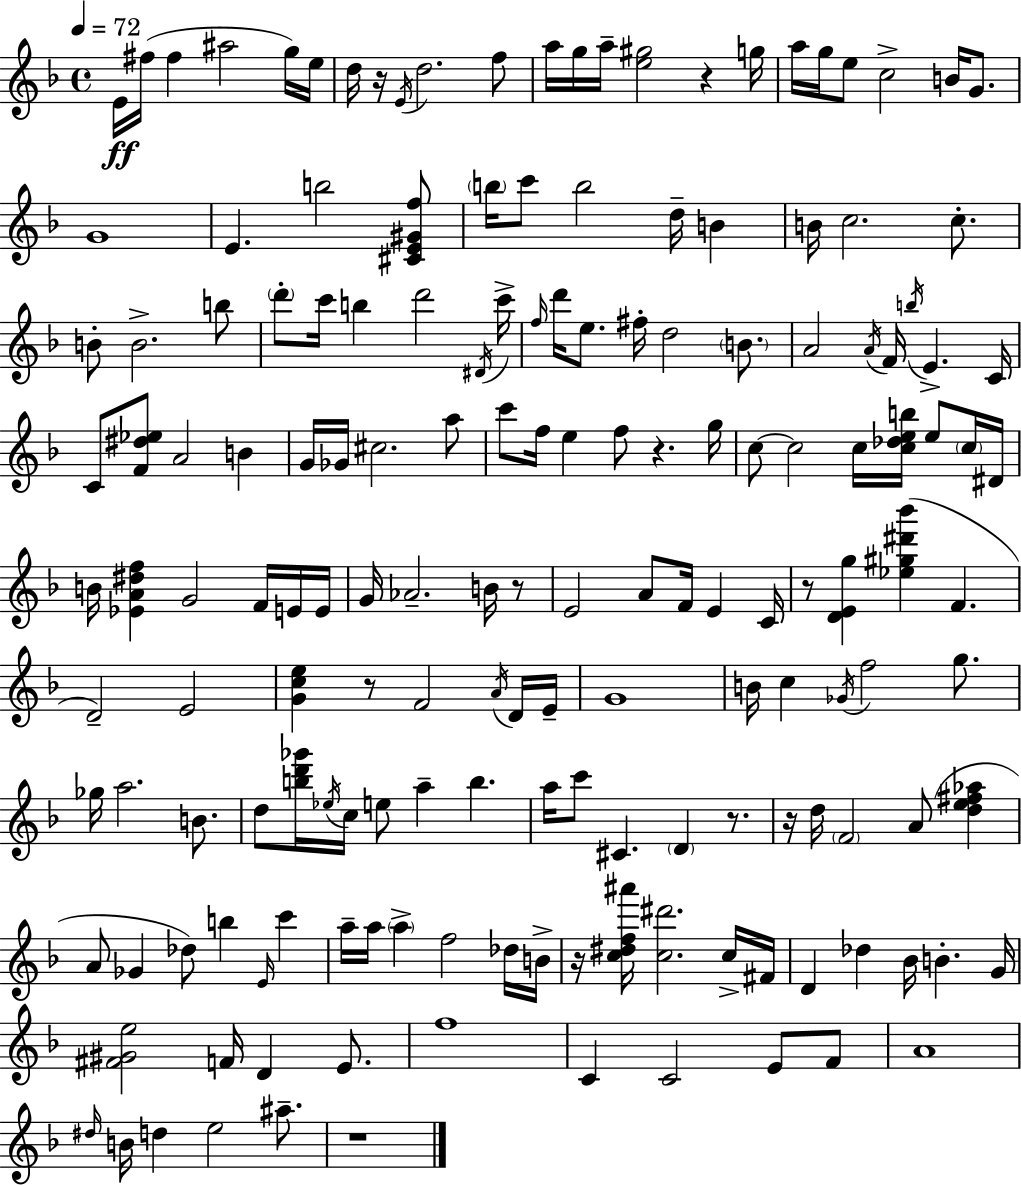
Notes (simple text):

E4/s F#5/s F#5/q A#5/h G5/s E5/s D5/s R/s {E4/s} D5/h. F5/e A5/s G5/s A5/s [E5,G#5]/h R/q G5/s A5/s G5/s E5/e C5/h B4/s G4/e. G4/w E4/q. B5/h [C#4,E4,G#4,F5]/e B5/s C6/e B5/h D5/s B4/q B4/s C5/h. C5/e. B4/e B4/h. B5/e D6/e C6/s B5/q D6/h {D#4/s} C6/s {F5/s} D6/s E5/e. F#5/s D5/h B4/e. A4/h {A4/s} F4/s {B5/s} E4/q. C4/s C4/e [F4,D#5,Eb5]/e A4/h B4/q G4/s Gb4/s C#5/h. A5/e C6/e F5/s E5/q F5/e R/q. G5/s C5/e C5/h C5/s [C5,Db5,E5,B5]/s E5/e C5/s D#4/s B4/s [Eb4,A4,D#5,F5]/q G4/h F4/s E4/s E4/s G4/s Ab4/h. B4/s R/e E4/h A4/e F4/s E4/q C4/s R/e [D4,E4,G5]/q [Eb5,G#5,D#6,Bb6]/q F4/q. D4/h E4/h [G4,C5,E5]/q R/e F4/h {A4/s} D4/s E4/s G4/w B4/s C5/q {Gb4/s} F5/h G5/e. Gb5/s A5/h. B4/e. D5/e [B5,D6,Gb6]/s {Eb5/s} C5/s E5/e A5/q B5/q. A5/s C6/e C#4/q. D4/q R/e. R/s D5/s F4/h A4/e [D5,E5,F#5,Ab5]/q A4/e Gb4/q Db5/e B5/q {E4/s} C6/q A5/s A5/s A5/q F5/h Db5/s B4/s R/s [C5,D#5,F5,A#6]/s [C5,D#6]/h. C5/s F#4/s D4/q Db5/q Bb4/s B4/q. G4/s [F#4,G#4,E5]/h F4/s D4/q E4/e. F5/w C4/q C4/h E4/e F4/e A4/w {D#5/s} B4/s D5/q E5/h A#5/e. R/w